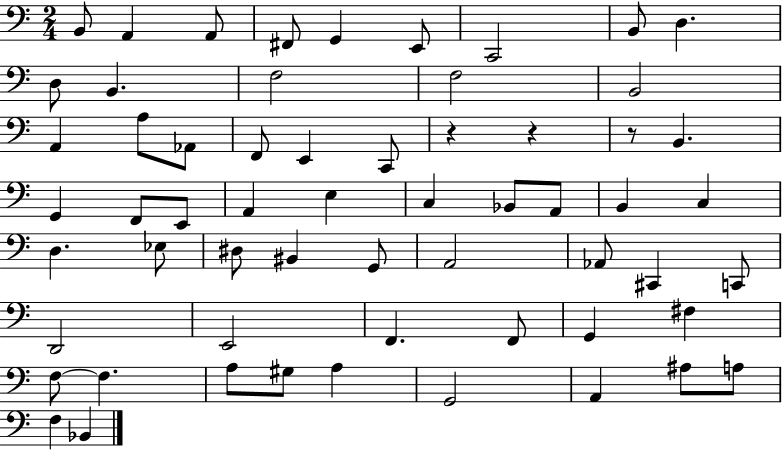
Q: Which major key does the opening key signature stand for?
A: C major